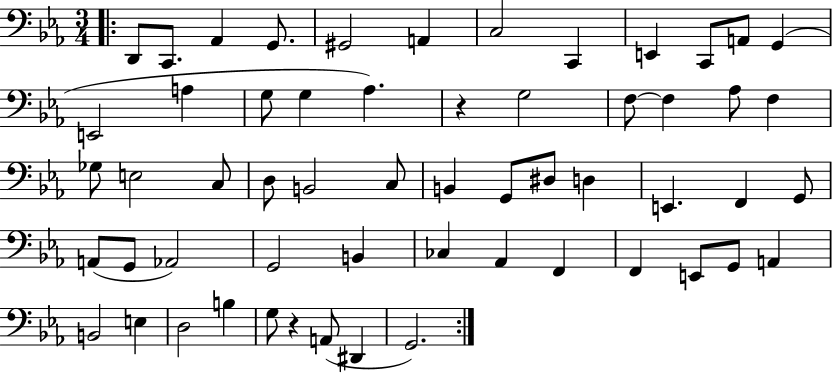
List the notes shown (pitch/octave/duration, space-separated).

D2/e C2/e. Ab2/q G2/e. G#2/h A2/q C3/h C2/q E2/q C2/e A2/e G2/q E2/h A3/q G3/e G3/q Ab3/q. R/q G3/h F3/e F3/q Ab3/e F3/q Gb3/e E3/h C3/e D3/e B2/h C3/e B2/q G2/e D#3/e D3/q E2/q. F2/q G2/e A2/e G2/e Ab2/h G2/h B2/q Cb3/q Ab2/q F2/q F2/q E2/e G2/e A2/q B2/h E3/q D3/h B3/q G3/e R/q A2/e D#2/q G2/h.